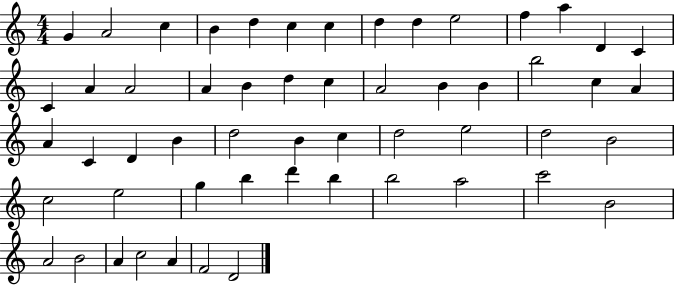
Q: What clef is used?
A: treble